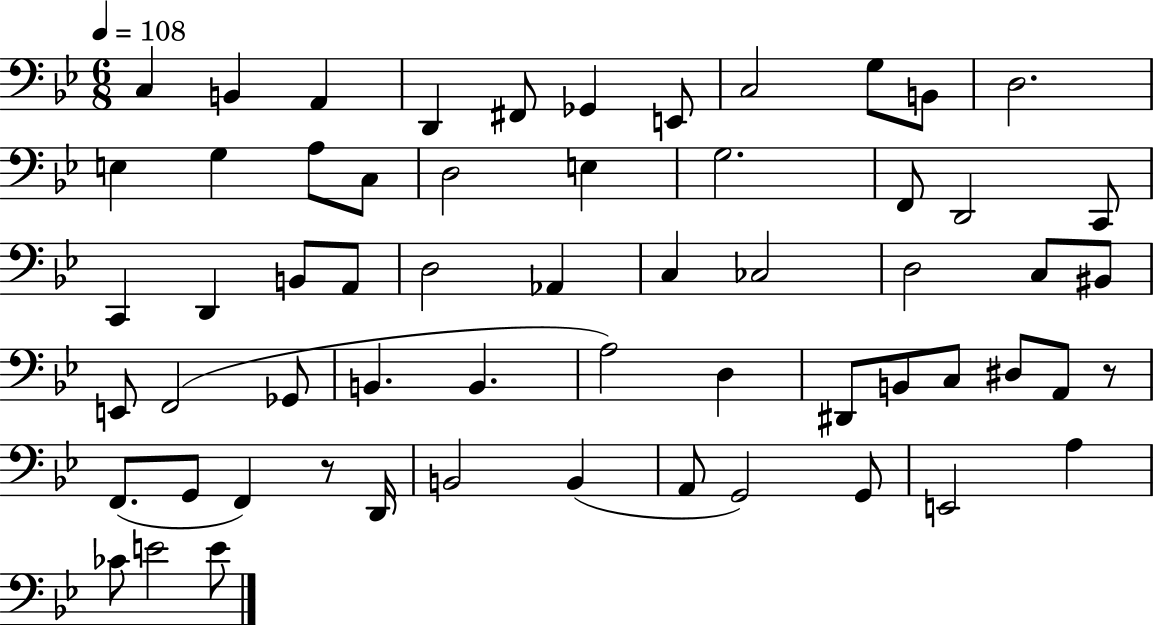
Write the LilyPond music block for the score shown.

{
  \clef bass
  \numericTimeSignature
  \time 6/8
  \key bes \major
  \tempo 4 = 108
  c4 b,4 a,4 | d,4 fis,8 ges,4 e,8 | c2 g8 b,8 | d2. | \break e4 g4 a8 c8 | d2 e4 | g2. | f,8 d,2 c,8 | \break c,4 d,4 b,8 a,8 | d2 aes,4 | c4 ces2 | d2 c8 bis,8 | \break e,8 f,2( ges,8 | b,4. b,4. | a2) d4 | dis,8 b,8 c8 dis8 a,8 r8 | \break f,8.( g,8 f,4) r8 d,16 | b,2 b,4( | a,8 g,2) g,8 | e,2 a4 | \break ces'8 e'2 e'8 | \bar "|."
}